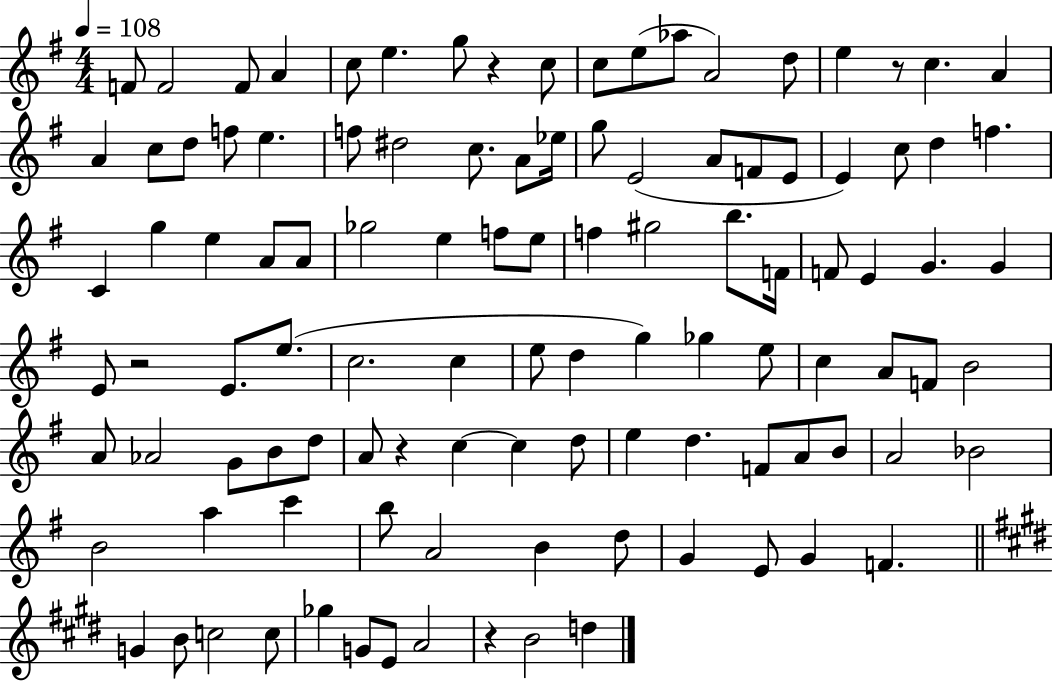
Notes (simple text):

F4/e F4/h F4/e A4/q C5/e E5/q. G5/e R/q C5/e C5/e E5/e Ab5/e A4/h D5/e E5/q R/e C5/q. A4/q A4/q C5/e D5/e F5/e E5/q. F5/e D#5/h C5/e. A4/e Eb5/s G5/e E4/h A4/e F4/e E4/e E4/q C5/e D5/q F5/q. C4/q G5/q E5/q A4/e A4/e Gb5/h E5/q F5/e E5/e F5/q G#5/h B5/e. F4/s F4/e E4/q G4/q. G4/q E4/e R/h E4/e. E5/e. C5/h. C5/q E5/e D5/q G5/q Gb5/q E5/e C5/q A4/e F4/e B4/h A4/e Ab4/h G4/e B4/e D5/e A4/e R/q C5/q C5/q D5/e E5/q D5/q. F4/e A4/e B4/e A4/h Bb4/h B4/h A5/q C6/q B5/e A4/h B4/q D5/e G4/q E4/e G4/q F4/q. G4/q B4/e C5/h C5/e Gb5/q G4/e E4/e A4/h R/q B4/h D5/q